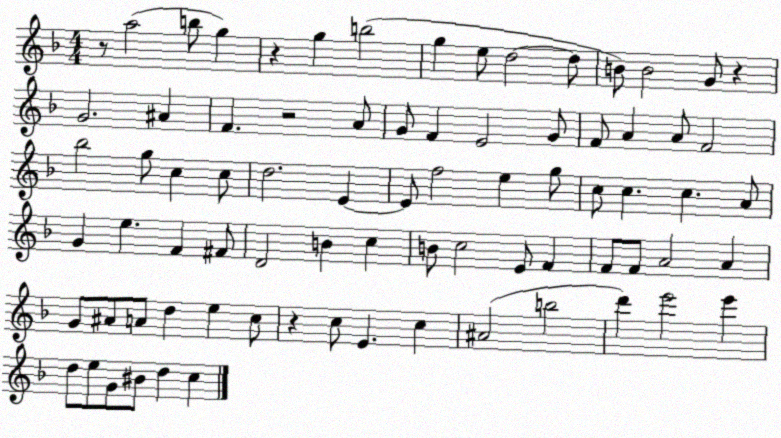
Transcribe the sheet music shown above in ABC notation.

X:1
T:
M:4/4
L:1/8
K:F
z (a4 =b g2) | z2 g2 (=b4 | g2 e d4- d | =B) =B4 G z2 |
G6 ^A2 | F3 z4 A | G F2 E4 G | F A2 A F4 |
b4 g c2 c | d6 E2- | E f4 e2 g | c c3 c3 A |
G2 e3 F2 ^F | D4 =B2 c2 | =B c4 E F2 | F F A4 A2 |
G ^A =A d2 e2 c | z2 c E3 c2 | (^A4 =b4 | d'2) e'4 e'2 |
d e G ^B d2 c2 |]